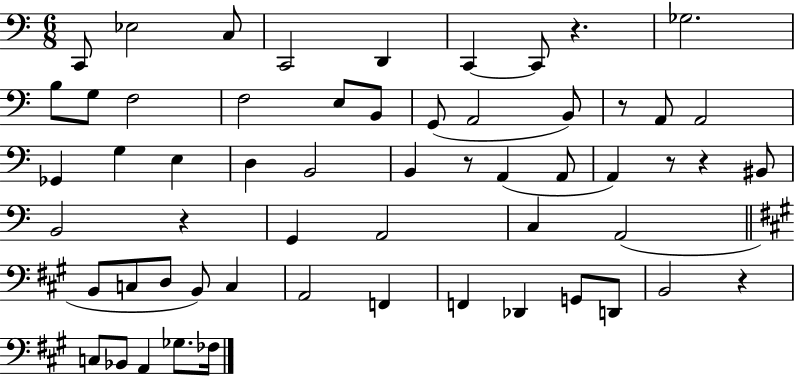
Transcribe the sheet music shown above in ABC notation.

X:1
T:
M:6/8
L:1/8
K:C clef=bass
C,, _E,4 C, | C,,4 D,,2 | C,,2- C,, z3 | _G,6 |
B, G, F,4 | F,4 E, B,, | (G,, A,,4 B,,) | z A,, A,,4 |
_G,,2 =G,2 E,2 | D,2 B,,4 | B,,2 z (A,,2 A,, | A,,2) z z2 ^B,, |
B,,4 z2 | G,,2 A,,4 | C,2 (A,,4 ||
K:A clef=bass
B,, =C, D, B,,) =C,2 | A,,4 =F,,2 | =F,,2 _D,,2 =G,, =D,, | B,,4 z2 |
=C, _B,, A,,2 _G,3/2 _F,/2 |]